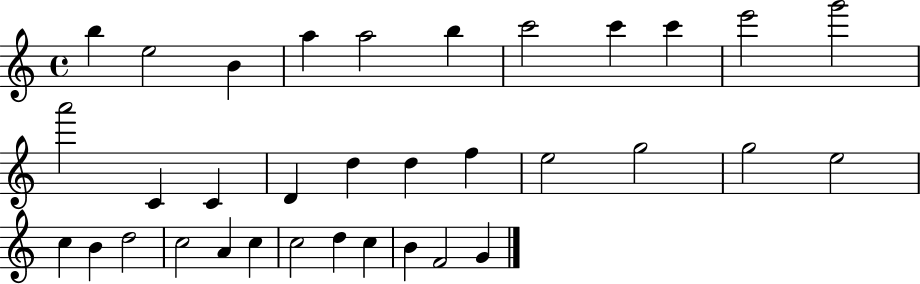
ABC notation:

X:1
T:
M:C
L:1/8
K:C
b2 e4 B2 | a2 a4 b2 | c'4 c'2 c'2 | e'4 g'4 |
a'4 C2 C2 | D2 d2 d2 f2 | e4 g4 | g4 e4 |
c2 B2 d4 | c4 A2 c2 | c4 d2 c2 | B2 F4 G2 |]